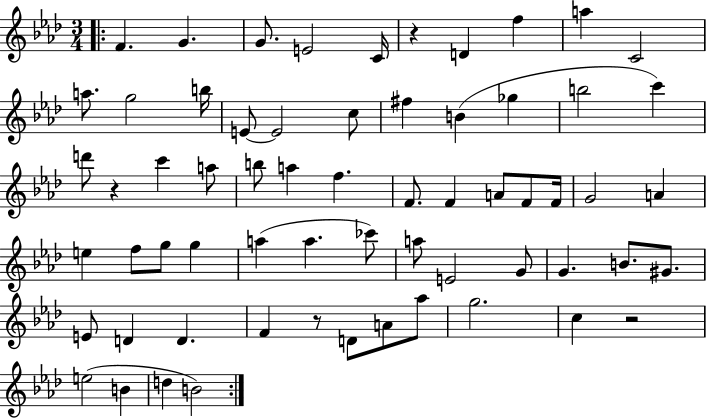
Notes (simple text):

F4/q. G4/q. G4/e. E4/h C4/s R/q D4/q F5/q A5/q C4/h A5/e. G5/h B5/s E4/e E4/h C5/e F#5/q B4/q Gb5/q B5/h C6/q D6/e R/q C6/q A5/e B5/e A5/q F5/q. F4/e. F4/q A4/e F4/e F4/s G4/h A4/q E5/q F5/e G5/e G5/q A5/q A5/q. Cb6/e A5/e E4/h G4/e G4/q. B4/e. G#4/e. E4/e D4/q D4/q. F4/q R/e D4/e A4/e Ab5/e G5/h. C5/q R/h E5/h B4/q D5/q B4/h